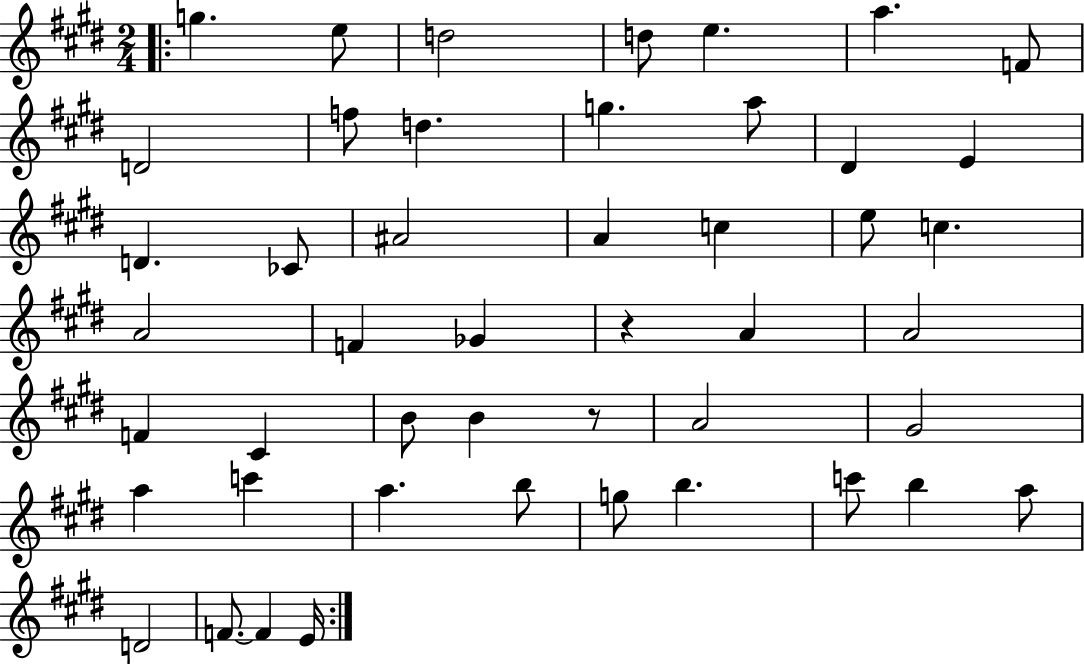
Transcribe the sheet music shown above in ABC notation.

X:1
T:
M:2/4
L:1/8
K:E
|: =g3 e | =d4 | =d e3 | a3 =F |
=D4 | =f =d3 | =g3 a | D2 E2 |
=D3 _C | ^A4 | A2 =c2 | e =c3 |
A4 | =F2 _G2 | z2 A2 | A4 |
=F2 C2 | B B2 z | A4 | G4 |
a2 =c'2 | a3 b | =g b3 | =c' b2 a |
=D4 | =F3/2- =F2 E/2 :|